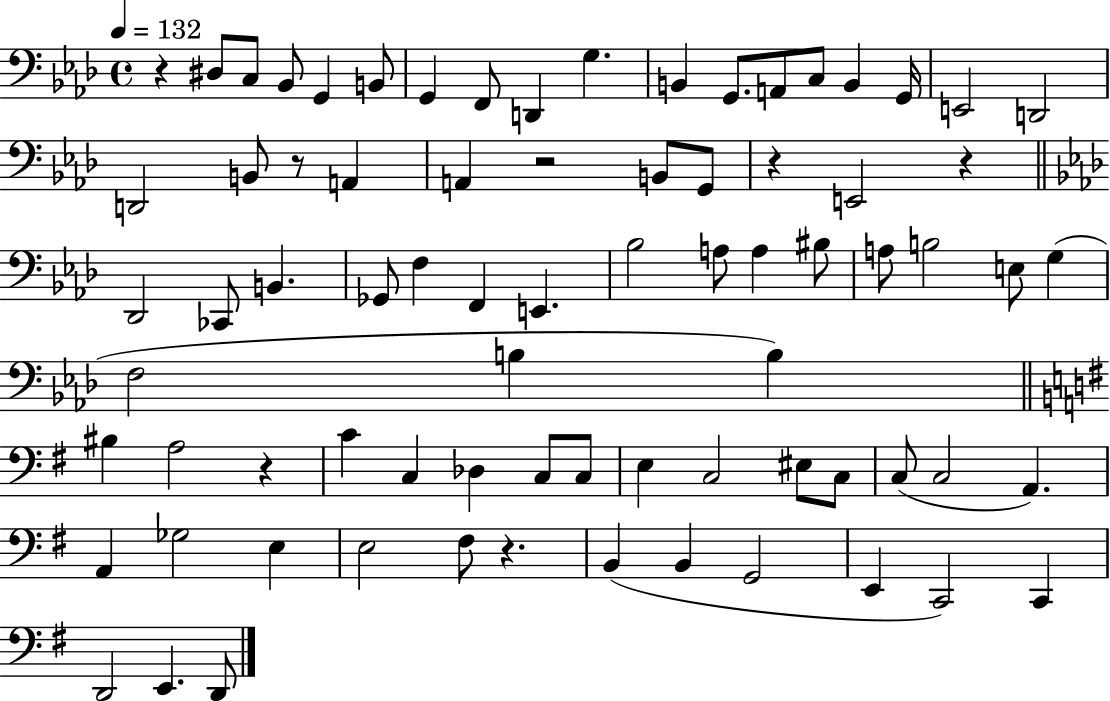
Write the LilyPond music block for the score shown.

{
  \clef bass
  \time 4/4
  \defaultTimeSignature
  \key aes \major
  \tempo 4 = 132
  r4 dis8 c8 bes,8 g,4 b,8 | g,4 f,8 d,4 g4. | b,4 g,8. a,8 c8 b,4 g,16 | e,2 d,2 | \break d,2 b,8 r8 a,4 | a,4 r2 b,8 g,8 | r4 e,2 r4 | \bar "||" \break \key aes \major des,2 ces,8 b,4. | ges,8 f4 f,4 e,4. | bes2 a8 a4 bis8 | a8 b2 e8 g4( | \break f2 b4 b4) | \bar "||" \break \key e \minor bis4 a2 r4 | c'4 c4 des4 c8 c8 | e4 c2 eis8 c8 | c8( c2 a,4.) | \break a,4 ges2 e4 | e2 fis8 r4. | b,4( b,4 g,2 | e,4 c,2) c,4 | \break d,2 e,4. d,8 | \bar "|."
}